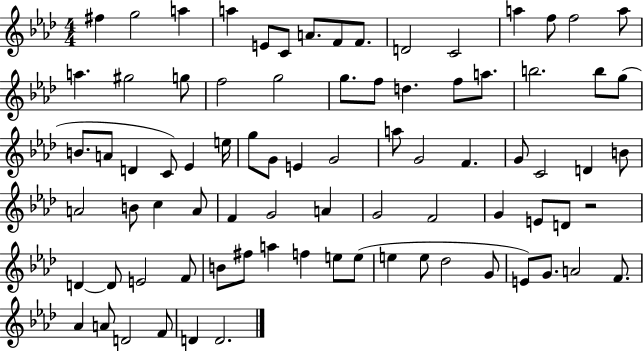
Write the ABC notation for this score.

X:1
T:
M:4/4
L:1/8
K:Ab
^f2 g4 =a2 | =a2 =E C =A3/2 F F3/2 | =D4 C4 | =a2 f f4 =a |
=a3 ^g4 =g | f4 g4 | g3/2 f =d3 f =a3/2 | =b6 =b (g |
=B3/2 =A =D2 C) E2 =e/2 | g G =E2 G4 | =a G4 F3 | G C4 =D2 =B |
=A4 =B c2 =A | F2 G4 =A2 | G4 F4 | G2 =E =D z4 |
=D2- =D =E4 F | =B ^f =a2 =f2 =e (=e | =e2 =e d4 G | =E) G3/2 =A4 F3/2 |
A2 =A =D4 F | =D2 =D6 |]